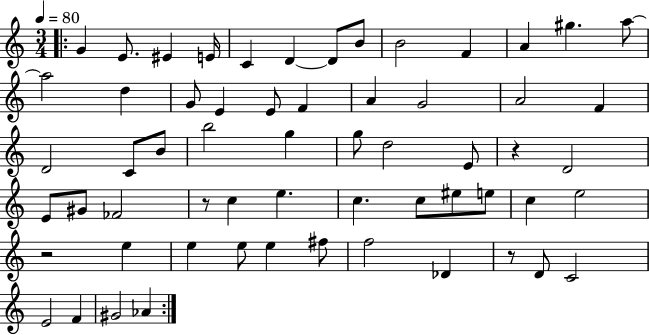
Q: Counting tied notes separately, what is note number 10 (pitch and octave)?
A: F4